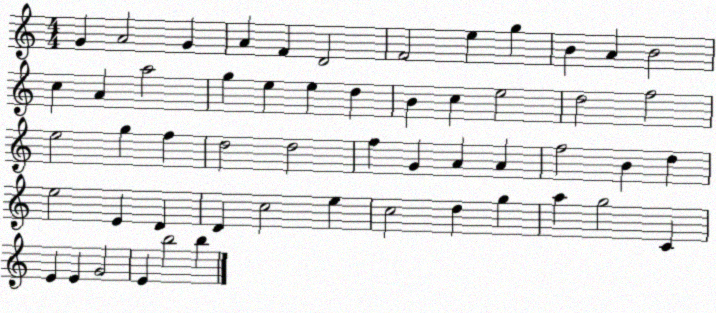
X:1
T:
M:4/4
L:1/8
K:C
G2 A4 G2 | A2 F2 D4 | F4 e2 g2 | B2 A2 B4 |
c2 A2 a4 | g2 e2 e2 d2 | B2 c2 e4 | d4 f4 |
e4 g2 f2 | d4 d4 | f2 G2 A2 A2 | f4 B2 d2 |
e4 E2 D2 | D2 c4 e2 | c4 d2 g2 | a2 g4 C2 |
E2 E2 G4 | E2 b4 b2 |]